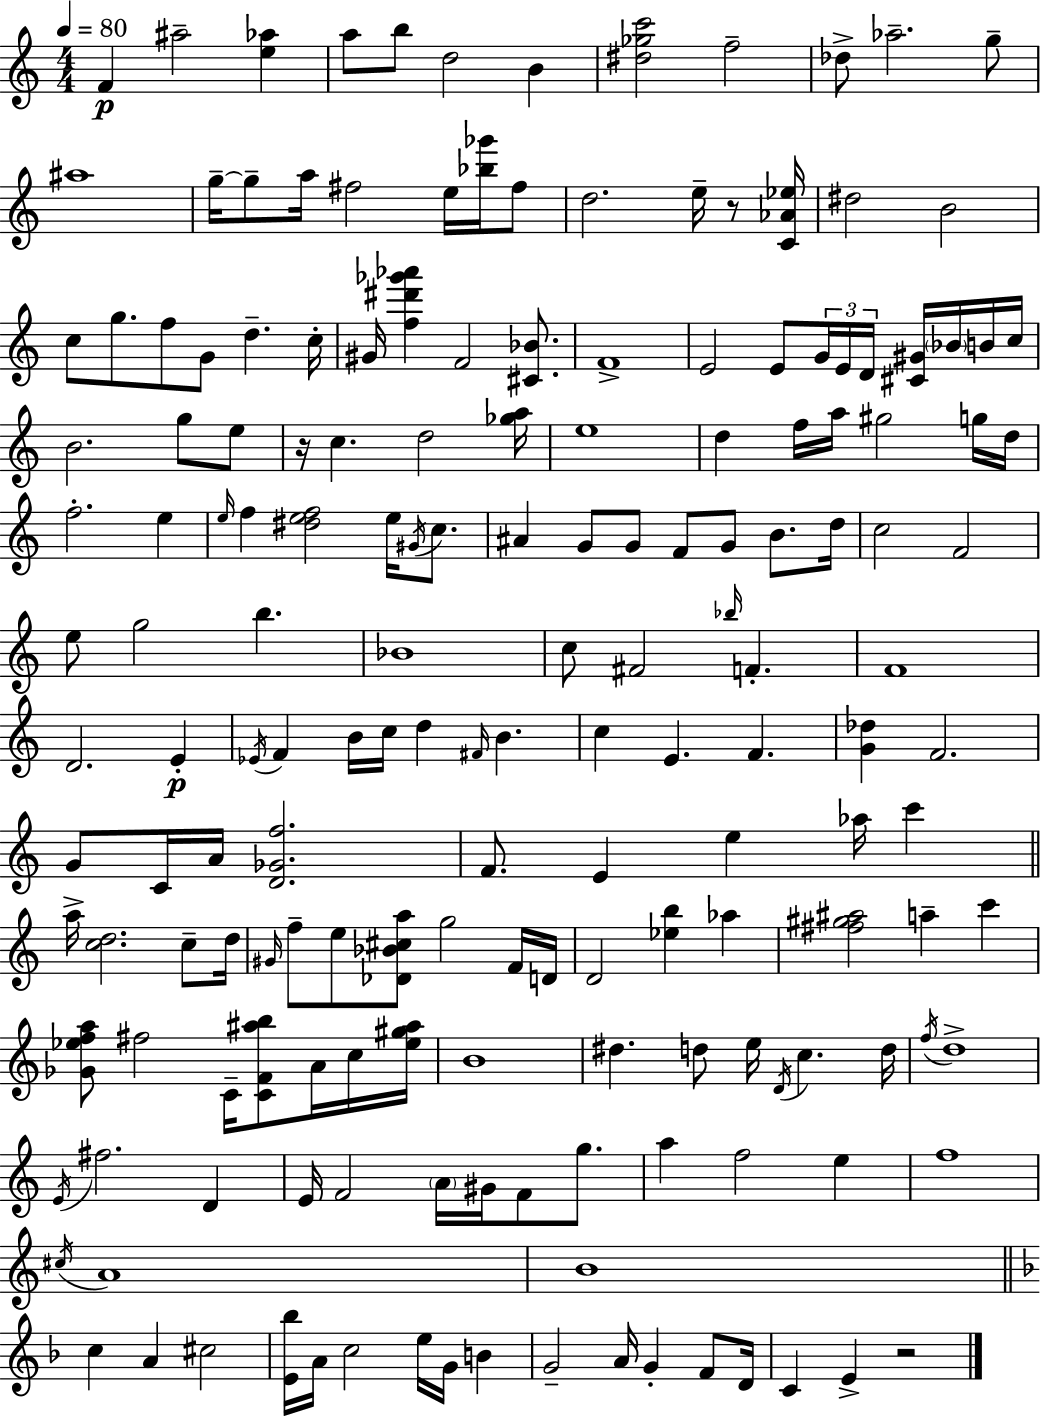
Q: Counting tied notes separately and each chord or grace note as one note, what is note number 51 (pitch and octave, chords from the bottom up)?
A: [Gb5,A5]